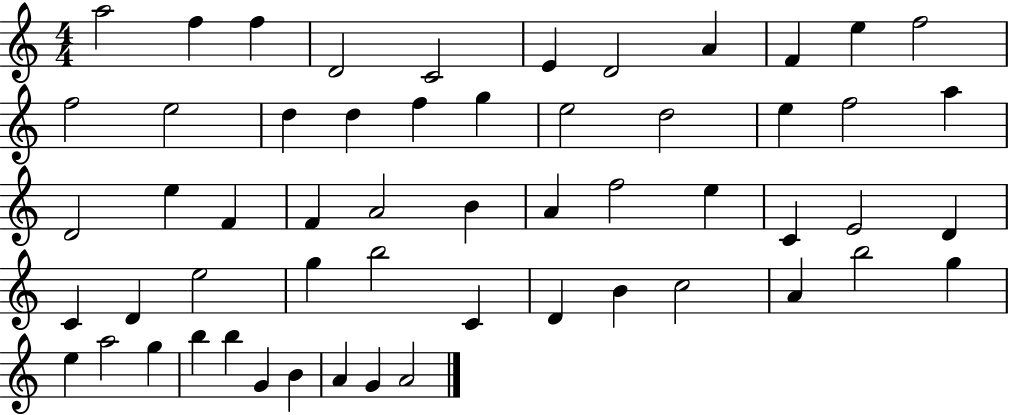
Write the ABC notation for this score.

X:1
T:
M:4/4
L:1/8
K:C
a4 f2 f2 | D4 C4 | E2 D4 A2 | F2 e2 f4 |
f4 e4 | d2 d2 f2 g2 | e4 d4 | e2 f4 a2 |
D4 e2 F2 | F2 A4 B2 | A2 f4 e2 | C2 E4 D2 |
C2 D2 e4 | g2 b4 C2 | D2 B2 c4 | A2 b4 g2 |
e2 a4 g2 | b2 b2 G2 B2 | A2 G2 A4 |]